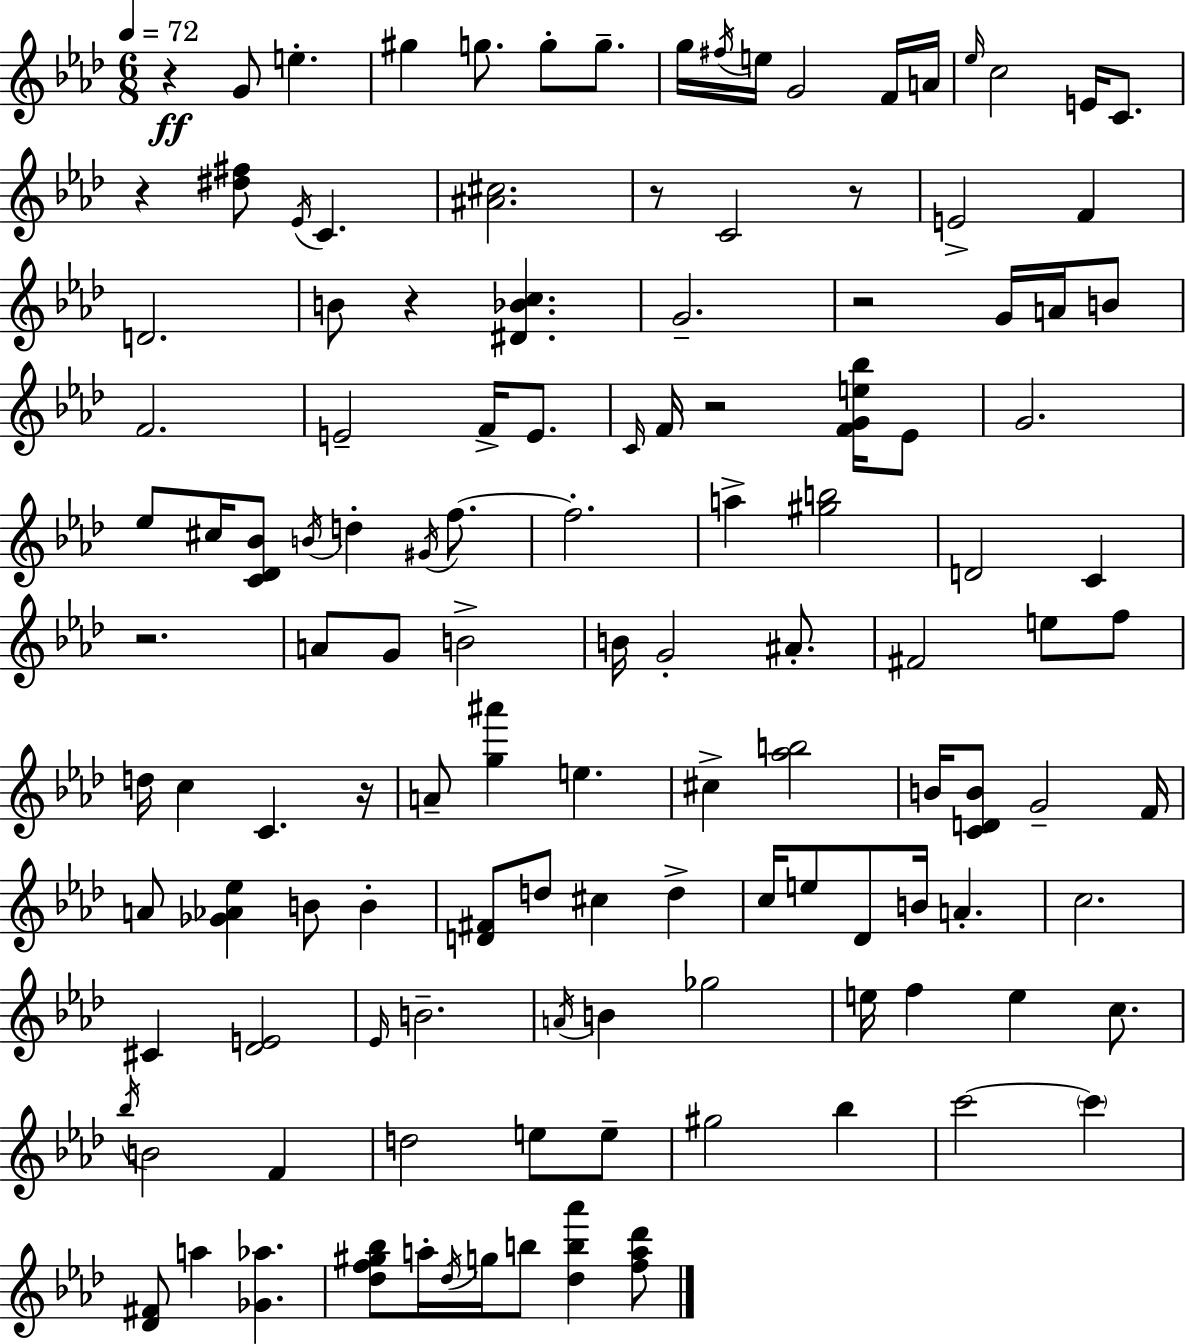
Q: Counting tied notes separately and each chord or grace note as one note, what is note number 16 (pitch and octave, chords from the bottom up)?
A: C4